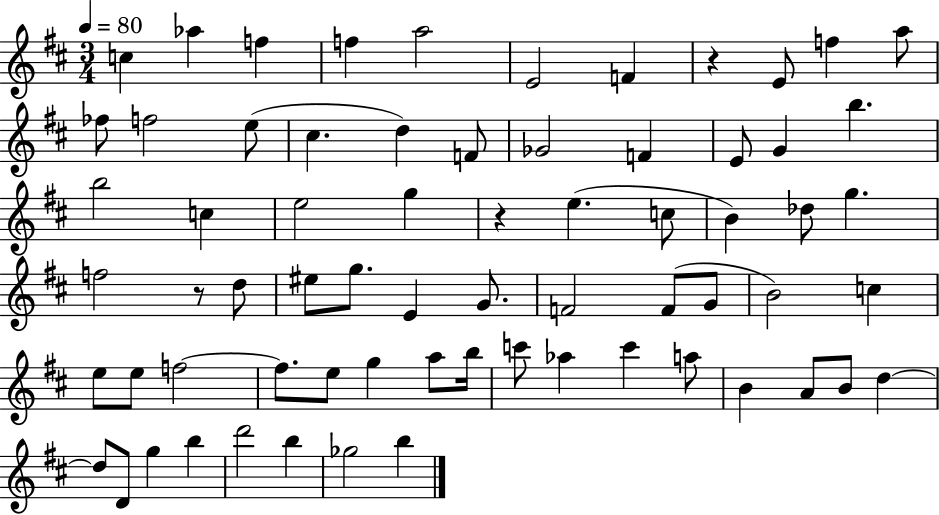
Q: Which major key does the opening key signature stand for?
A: D major